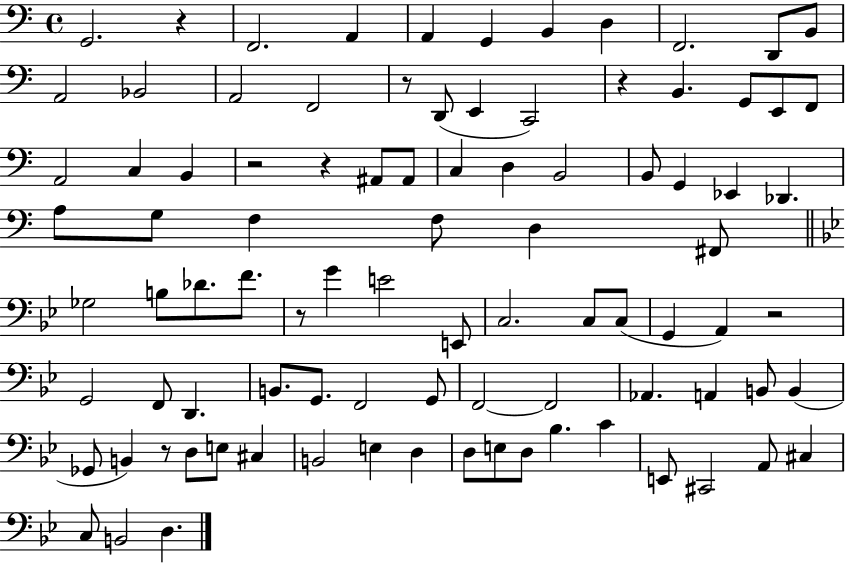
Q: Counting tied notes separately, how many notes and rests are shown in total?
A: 92